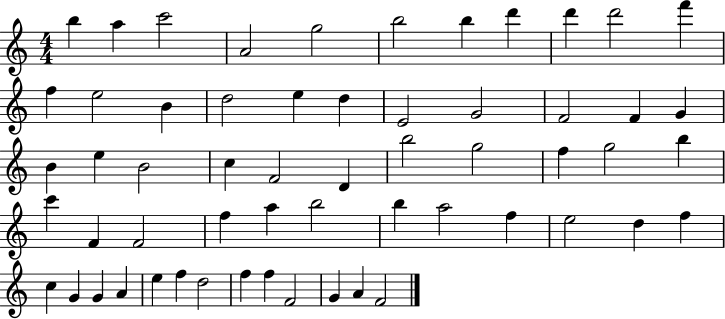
X:1
T:
M:4/4
L:1/8
K:C
b2 a2 c'4 | A4 g4 | b4 b2 d'2 | d'2 d'4 f'2 |
f2 e4 B2 | d4 e2 d2 | E4 G4 | F4 F2 G2 |
B2 e2 B4 | c2 F4 D2 | b4 g4 | f2 g4 b2 |
c'2 F2 F4 | f2 a2 b4 | b2 a4 f2 | e4 d2 f2 |
c2 G2 G2 A2 | e2 f2 d4 | f2 f2 F4 | G2 A2 F4 |]